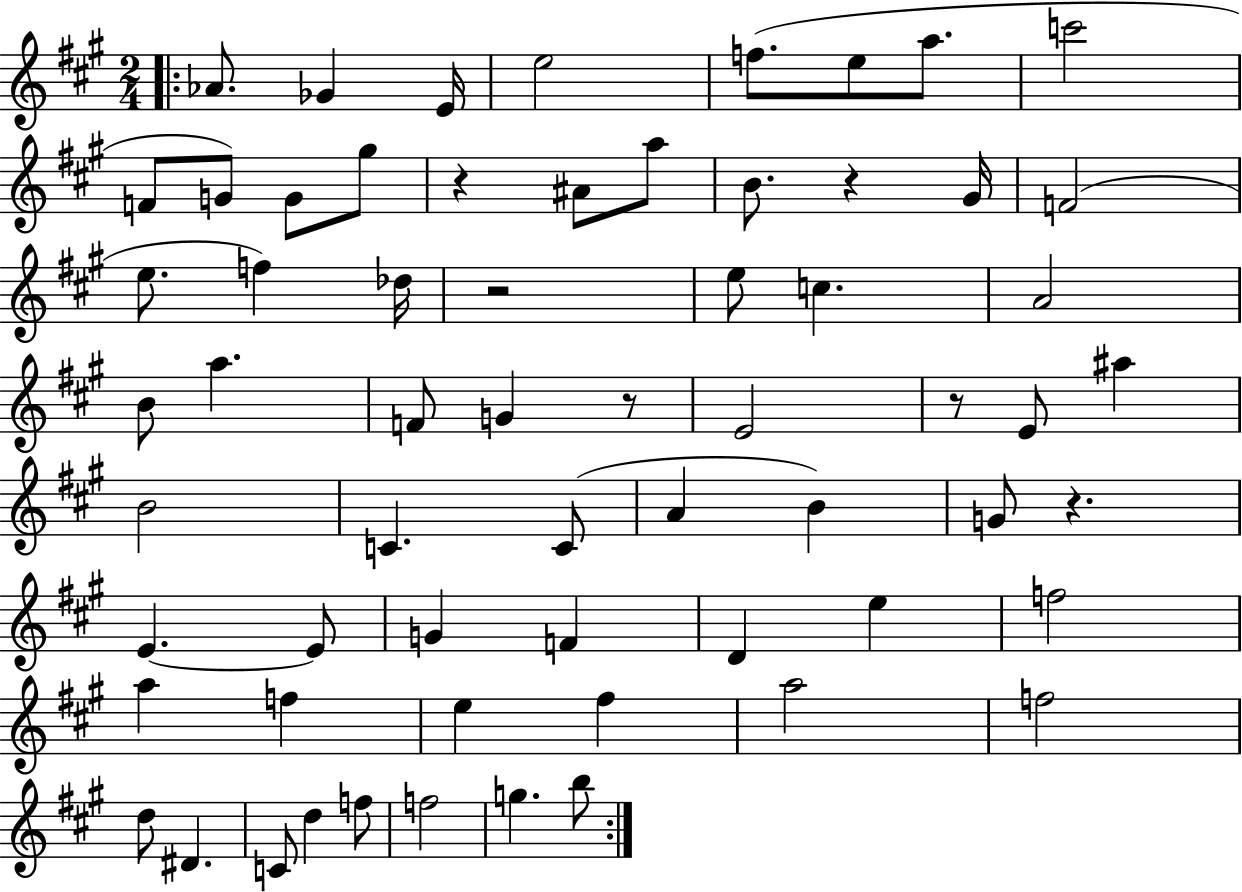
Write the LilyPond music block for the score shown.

{
  \clef treble
  \numericTimeSignature
  \time 2/4
  \key a \major
  \repeat volta 2 { \bar ".|:" aes'8. ges'4 e'16 | e''2 | f''8.( e''8 a''8. | c'''2 | \break f'8 g'8) g'8 gis''8 | r4 ais'8 a''8 | b'8. r4 gis'16 | f'2( | \break e''8. f''4) des''16 | r2 | e''8 c''4. | a'2 | \break b'8 a''4. | f'8 g'4 r8 | e'2 | r8 e'8 ais''4 | \break b'2 | c'4. c'8( | a'4 b'4) | g'8 r4. | \break e'4.~ e'8 | g'4 f'4 | d'4 e''4 | f''2 | \break a''4 f''4 | e''4 fis''4 | a''2 | f''2 | \break d''8 dis'4. | c'8 d''4 f''8 | f''2 | g''4. b''8 | \break }
}